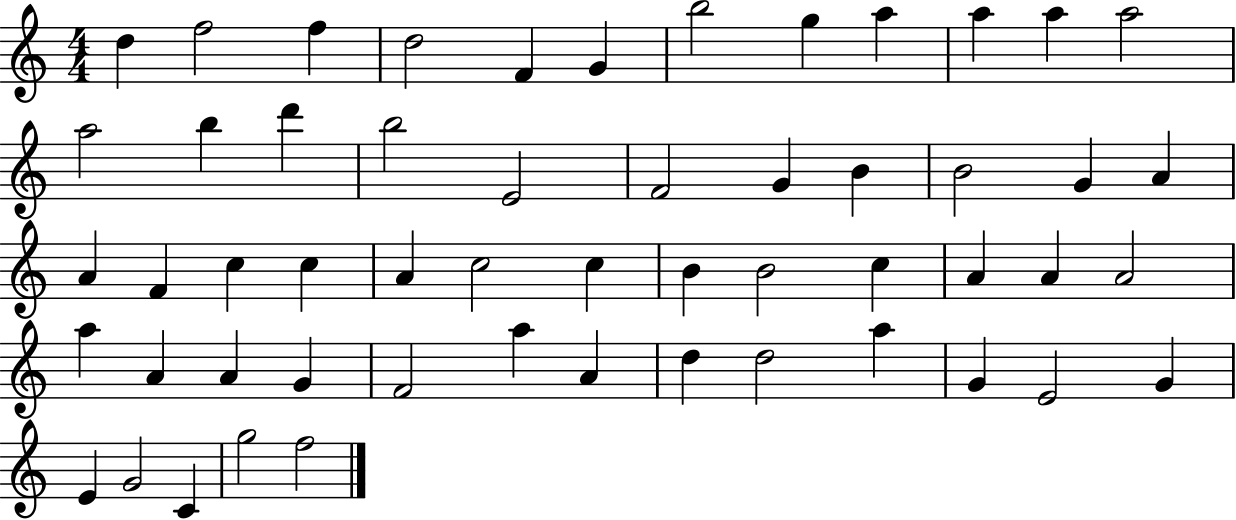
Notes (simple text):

D5/q F5/h F5/q D5/h F4/q G4/q B5/h G5/q A5/q A5/q A5/q A5/h A5/h B5/q D6/q B5/h E4/h F4/h G4/q B4/q B4/h G4/q A4/q A4/q F4/q C5/q C5/q A4/q C5/h C5/q B4/q B4/h C5/q A4/q A4/q A4/h A5/q A4/q A4/q G4/q F4/h A5/q A4/q D5/q D5/h A5/q G4/q E4/h G4/q E4/q G4/h C4/q G5/h F5/h